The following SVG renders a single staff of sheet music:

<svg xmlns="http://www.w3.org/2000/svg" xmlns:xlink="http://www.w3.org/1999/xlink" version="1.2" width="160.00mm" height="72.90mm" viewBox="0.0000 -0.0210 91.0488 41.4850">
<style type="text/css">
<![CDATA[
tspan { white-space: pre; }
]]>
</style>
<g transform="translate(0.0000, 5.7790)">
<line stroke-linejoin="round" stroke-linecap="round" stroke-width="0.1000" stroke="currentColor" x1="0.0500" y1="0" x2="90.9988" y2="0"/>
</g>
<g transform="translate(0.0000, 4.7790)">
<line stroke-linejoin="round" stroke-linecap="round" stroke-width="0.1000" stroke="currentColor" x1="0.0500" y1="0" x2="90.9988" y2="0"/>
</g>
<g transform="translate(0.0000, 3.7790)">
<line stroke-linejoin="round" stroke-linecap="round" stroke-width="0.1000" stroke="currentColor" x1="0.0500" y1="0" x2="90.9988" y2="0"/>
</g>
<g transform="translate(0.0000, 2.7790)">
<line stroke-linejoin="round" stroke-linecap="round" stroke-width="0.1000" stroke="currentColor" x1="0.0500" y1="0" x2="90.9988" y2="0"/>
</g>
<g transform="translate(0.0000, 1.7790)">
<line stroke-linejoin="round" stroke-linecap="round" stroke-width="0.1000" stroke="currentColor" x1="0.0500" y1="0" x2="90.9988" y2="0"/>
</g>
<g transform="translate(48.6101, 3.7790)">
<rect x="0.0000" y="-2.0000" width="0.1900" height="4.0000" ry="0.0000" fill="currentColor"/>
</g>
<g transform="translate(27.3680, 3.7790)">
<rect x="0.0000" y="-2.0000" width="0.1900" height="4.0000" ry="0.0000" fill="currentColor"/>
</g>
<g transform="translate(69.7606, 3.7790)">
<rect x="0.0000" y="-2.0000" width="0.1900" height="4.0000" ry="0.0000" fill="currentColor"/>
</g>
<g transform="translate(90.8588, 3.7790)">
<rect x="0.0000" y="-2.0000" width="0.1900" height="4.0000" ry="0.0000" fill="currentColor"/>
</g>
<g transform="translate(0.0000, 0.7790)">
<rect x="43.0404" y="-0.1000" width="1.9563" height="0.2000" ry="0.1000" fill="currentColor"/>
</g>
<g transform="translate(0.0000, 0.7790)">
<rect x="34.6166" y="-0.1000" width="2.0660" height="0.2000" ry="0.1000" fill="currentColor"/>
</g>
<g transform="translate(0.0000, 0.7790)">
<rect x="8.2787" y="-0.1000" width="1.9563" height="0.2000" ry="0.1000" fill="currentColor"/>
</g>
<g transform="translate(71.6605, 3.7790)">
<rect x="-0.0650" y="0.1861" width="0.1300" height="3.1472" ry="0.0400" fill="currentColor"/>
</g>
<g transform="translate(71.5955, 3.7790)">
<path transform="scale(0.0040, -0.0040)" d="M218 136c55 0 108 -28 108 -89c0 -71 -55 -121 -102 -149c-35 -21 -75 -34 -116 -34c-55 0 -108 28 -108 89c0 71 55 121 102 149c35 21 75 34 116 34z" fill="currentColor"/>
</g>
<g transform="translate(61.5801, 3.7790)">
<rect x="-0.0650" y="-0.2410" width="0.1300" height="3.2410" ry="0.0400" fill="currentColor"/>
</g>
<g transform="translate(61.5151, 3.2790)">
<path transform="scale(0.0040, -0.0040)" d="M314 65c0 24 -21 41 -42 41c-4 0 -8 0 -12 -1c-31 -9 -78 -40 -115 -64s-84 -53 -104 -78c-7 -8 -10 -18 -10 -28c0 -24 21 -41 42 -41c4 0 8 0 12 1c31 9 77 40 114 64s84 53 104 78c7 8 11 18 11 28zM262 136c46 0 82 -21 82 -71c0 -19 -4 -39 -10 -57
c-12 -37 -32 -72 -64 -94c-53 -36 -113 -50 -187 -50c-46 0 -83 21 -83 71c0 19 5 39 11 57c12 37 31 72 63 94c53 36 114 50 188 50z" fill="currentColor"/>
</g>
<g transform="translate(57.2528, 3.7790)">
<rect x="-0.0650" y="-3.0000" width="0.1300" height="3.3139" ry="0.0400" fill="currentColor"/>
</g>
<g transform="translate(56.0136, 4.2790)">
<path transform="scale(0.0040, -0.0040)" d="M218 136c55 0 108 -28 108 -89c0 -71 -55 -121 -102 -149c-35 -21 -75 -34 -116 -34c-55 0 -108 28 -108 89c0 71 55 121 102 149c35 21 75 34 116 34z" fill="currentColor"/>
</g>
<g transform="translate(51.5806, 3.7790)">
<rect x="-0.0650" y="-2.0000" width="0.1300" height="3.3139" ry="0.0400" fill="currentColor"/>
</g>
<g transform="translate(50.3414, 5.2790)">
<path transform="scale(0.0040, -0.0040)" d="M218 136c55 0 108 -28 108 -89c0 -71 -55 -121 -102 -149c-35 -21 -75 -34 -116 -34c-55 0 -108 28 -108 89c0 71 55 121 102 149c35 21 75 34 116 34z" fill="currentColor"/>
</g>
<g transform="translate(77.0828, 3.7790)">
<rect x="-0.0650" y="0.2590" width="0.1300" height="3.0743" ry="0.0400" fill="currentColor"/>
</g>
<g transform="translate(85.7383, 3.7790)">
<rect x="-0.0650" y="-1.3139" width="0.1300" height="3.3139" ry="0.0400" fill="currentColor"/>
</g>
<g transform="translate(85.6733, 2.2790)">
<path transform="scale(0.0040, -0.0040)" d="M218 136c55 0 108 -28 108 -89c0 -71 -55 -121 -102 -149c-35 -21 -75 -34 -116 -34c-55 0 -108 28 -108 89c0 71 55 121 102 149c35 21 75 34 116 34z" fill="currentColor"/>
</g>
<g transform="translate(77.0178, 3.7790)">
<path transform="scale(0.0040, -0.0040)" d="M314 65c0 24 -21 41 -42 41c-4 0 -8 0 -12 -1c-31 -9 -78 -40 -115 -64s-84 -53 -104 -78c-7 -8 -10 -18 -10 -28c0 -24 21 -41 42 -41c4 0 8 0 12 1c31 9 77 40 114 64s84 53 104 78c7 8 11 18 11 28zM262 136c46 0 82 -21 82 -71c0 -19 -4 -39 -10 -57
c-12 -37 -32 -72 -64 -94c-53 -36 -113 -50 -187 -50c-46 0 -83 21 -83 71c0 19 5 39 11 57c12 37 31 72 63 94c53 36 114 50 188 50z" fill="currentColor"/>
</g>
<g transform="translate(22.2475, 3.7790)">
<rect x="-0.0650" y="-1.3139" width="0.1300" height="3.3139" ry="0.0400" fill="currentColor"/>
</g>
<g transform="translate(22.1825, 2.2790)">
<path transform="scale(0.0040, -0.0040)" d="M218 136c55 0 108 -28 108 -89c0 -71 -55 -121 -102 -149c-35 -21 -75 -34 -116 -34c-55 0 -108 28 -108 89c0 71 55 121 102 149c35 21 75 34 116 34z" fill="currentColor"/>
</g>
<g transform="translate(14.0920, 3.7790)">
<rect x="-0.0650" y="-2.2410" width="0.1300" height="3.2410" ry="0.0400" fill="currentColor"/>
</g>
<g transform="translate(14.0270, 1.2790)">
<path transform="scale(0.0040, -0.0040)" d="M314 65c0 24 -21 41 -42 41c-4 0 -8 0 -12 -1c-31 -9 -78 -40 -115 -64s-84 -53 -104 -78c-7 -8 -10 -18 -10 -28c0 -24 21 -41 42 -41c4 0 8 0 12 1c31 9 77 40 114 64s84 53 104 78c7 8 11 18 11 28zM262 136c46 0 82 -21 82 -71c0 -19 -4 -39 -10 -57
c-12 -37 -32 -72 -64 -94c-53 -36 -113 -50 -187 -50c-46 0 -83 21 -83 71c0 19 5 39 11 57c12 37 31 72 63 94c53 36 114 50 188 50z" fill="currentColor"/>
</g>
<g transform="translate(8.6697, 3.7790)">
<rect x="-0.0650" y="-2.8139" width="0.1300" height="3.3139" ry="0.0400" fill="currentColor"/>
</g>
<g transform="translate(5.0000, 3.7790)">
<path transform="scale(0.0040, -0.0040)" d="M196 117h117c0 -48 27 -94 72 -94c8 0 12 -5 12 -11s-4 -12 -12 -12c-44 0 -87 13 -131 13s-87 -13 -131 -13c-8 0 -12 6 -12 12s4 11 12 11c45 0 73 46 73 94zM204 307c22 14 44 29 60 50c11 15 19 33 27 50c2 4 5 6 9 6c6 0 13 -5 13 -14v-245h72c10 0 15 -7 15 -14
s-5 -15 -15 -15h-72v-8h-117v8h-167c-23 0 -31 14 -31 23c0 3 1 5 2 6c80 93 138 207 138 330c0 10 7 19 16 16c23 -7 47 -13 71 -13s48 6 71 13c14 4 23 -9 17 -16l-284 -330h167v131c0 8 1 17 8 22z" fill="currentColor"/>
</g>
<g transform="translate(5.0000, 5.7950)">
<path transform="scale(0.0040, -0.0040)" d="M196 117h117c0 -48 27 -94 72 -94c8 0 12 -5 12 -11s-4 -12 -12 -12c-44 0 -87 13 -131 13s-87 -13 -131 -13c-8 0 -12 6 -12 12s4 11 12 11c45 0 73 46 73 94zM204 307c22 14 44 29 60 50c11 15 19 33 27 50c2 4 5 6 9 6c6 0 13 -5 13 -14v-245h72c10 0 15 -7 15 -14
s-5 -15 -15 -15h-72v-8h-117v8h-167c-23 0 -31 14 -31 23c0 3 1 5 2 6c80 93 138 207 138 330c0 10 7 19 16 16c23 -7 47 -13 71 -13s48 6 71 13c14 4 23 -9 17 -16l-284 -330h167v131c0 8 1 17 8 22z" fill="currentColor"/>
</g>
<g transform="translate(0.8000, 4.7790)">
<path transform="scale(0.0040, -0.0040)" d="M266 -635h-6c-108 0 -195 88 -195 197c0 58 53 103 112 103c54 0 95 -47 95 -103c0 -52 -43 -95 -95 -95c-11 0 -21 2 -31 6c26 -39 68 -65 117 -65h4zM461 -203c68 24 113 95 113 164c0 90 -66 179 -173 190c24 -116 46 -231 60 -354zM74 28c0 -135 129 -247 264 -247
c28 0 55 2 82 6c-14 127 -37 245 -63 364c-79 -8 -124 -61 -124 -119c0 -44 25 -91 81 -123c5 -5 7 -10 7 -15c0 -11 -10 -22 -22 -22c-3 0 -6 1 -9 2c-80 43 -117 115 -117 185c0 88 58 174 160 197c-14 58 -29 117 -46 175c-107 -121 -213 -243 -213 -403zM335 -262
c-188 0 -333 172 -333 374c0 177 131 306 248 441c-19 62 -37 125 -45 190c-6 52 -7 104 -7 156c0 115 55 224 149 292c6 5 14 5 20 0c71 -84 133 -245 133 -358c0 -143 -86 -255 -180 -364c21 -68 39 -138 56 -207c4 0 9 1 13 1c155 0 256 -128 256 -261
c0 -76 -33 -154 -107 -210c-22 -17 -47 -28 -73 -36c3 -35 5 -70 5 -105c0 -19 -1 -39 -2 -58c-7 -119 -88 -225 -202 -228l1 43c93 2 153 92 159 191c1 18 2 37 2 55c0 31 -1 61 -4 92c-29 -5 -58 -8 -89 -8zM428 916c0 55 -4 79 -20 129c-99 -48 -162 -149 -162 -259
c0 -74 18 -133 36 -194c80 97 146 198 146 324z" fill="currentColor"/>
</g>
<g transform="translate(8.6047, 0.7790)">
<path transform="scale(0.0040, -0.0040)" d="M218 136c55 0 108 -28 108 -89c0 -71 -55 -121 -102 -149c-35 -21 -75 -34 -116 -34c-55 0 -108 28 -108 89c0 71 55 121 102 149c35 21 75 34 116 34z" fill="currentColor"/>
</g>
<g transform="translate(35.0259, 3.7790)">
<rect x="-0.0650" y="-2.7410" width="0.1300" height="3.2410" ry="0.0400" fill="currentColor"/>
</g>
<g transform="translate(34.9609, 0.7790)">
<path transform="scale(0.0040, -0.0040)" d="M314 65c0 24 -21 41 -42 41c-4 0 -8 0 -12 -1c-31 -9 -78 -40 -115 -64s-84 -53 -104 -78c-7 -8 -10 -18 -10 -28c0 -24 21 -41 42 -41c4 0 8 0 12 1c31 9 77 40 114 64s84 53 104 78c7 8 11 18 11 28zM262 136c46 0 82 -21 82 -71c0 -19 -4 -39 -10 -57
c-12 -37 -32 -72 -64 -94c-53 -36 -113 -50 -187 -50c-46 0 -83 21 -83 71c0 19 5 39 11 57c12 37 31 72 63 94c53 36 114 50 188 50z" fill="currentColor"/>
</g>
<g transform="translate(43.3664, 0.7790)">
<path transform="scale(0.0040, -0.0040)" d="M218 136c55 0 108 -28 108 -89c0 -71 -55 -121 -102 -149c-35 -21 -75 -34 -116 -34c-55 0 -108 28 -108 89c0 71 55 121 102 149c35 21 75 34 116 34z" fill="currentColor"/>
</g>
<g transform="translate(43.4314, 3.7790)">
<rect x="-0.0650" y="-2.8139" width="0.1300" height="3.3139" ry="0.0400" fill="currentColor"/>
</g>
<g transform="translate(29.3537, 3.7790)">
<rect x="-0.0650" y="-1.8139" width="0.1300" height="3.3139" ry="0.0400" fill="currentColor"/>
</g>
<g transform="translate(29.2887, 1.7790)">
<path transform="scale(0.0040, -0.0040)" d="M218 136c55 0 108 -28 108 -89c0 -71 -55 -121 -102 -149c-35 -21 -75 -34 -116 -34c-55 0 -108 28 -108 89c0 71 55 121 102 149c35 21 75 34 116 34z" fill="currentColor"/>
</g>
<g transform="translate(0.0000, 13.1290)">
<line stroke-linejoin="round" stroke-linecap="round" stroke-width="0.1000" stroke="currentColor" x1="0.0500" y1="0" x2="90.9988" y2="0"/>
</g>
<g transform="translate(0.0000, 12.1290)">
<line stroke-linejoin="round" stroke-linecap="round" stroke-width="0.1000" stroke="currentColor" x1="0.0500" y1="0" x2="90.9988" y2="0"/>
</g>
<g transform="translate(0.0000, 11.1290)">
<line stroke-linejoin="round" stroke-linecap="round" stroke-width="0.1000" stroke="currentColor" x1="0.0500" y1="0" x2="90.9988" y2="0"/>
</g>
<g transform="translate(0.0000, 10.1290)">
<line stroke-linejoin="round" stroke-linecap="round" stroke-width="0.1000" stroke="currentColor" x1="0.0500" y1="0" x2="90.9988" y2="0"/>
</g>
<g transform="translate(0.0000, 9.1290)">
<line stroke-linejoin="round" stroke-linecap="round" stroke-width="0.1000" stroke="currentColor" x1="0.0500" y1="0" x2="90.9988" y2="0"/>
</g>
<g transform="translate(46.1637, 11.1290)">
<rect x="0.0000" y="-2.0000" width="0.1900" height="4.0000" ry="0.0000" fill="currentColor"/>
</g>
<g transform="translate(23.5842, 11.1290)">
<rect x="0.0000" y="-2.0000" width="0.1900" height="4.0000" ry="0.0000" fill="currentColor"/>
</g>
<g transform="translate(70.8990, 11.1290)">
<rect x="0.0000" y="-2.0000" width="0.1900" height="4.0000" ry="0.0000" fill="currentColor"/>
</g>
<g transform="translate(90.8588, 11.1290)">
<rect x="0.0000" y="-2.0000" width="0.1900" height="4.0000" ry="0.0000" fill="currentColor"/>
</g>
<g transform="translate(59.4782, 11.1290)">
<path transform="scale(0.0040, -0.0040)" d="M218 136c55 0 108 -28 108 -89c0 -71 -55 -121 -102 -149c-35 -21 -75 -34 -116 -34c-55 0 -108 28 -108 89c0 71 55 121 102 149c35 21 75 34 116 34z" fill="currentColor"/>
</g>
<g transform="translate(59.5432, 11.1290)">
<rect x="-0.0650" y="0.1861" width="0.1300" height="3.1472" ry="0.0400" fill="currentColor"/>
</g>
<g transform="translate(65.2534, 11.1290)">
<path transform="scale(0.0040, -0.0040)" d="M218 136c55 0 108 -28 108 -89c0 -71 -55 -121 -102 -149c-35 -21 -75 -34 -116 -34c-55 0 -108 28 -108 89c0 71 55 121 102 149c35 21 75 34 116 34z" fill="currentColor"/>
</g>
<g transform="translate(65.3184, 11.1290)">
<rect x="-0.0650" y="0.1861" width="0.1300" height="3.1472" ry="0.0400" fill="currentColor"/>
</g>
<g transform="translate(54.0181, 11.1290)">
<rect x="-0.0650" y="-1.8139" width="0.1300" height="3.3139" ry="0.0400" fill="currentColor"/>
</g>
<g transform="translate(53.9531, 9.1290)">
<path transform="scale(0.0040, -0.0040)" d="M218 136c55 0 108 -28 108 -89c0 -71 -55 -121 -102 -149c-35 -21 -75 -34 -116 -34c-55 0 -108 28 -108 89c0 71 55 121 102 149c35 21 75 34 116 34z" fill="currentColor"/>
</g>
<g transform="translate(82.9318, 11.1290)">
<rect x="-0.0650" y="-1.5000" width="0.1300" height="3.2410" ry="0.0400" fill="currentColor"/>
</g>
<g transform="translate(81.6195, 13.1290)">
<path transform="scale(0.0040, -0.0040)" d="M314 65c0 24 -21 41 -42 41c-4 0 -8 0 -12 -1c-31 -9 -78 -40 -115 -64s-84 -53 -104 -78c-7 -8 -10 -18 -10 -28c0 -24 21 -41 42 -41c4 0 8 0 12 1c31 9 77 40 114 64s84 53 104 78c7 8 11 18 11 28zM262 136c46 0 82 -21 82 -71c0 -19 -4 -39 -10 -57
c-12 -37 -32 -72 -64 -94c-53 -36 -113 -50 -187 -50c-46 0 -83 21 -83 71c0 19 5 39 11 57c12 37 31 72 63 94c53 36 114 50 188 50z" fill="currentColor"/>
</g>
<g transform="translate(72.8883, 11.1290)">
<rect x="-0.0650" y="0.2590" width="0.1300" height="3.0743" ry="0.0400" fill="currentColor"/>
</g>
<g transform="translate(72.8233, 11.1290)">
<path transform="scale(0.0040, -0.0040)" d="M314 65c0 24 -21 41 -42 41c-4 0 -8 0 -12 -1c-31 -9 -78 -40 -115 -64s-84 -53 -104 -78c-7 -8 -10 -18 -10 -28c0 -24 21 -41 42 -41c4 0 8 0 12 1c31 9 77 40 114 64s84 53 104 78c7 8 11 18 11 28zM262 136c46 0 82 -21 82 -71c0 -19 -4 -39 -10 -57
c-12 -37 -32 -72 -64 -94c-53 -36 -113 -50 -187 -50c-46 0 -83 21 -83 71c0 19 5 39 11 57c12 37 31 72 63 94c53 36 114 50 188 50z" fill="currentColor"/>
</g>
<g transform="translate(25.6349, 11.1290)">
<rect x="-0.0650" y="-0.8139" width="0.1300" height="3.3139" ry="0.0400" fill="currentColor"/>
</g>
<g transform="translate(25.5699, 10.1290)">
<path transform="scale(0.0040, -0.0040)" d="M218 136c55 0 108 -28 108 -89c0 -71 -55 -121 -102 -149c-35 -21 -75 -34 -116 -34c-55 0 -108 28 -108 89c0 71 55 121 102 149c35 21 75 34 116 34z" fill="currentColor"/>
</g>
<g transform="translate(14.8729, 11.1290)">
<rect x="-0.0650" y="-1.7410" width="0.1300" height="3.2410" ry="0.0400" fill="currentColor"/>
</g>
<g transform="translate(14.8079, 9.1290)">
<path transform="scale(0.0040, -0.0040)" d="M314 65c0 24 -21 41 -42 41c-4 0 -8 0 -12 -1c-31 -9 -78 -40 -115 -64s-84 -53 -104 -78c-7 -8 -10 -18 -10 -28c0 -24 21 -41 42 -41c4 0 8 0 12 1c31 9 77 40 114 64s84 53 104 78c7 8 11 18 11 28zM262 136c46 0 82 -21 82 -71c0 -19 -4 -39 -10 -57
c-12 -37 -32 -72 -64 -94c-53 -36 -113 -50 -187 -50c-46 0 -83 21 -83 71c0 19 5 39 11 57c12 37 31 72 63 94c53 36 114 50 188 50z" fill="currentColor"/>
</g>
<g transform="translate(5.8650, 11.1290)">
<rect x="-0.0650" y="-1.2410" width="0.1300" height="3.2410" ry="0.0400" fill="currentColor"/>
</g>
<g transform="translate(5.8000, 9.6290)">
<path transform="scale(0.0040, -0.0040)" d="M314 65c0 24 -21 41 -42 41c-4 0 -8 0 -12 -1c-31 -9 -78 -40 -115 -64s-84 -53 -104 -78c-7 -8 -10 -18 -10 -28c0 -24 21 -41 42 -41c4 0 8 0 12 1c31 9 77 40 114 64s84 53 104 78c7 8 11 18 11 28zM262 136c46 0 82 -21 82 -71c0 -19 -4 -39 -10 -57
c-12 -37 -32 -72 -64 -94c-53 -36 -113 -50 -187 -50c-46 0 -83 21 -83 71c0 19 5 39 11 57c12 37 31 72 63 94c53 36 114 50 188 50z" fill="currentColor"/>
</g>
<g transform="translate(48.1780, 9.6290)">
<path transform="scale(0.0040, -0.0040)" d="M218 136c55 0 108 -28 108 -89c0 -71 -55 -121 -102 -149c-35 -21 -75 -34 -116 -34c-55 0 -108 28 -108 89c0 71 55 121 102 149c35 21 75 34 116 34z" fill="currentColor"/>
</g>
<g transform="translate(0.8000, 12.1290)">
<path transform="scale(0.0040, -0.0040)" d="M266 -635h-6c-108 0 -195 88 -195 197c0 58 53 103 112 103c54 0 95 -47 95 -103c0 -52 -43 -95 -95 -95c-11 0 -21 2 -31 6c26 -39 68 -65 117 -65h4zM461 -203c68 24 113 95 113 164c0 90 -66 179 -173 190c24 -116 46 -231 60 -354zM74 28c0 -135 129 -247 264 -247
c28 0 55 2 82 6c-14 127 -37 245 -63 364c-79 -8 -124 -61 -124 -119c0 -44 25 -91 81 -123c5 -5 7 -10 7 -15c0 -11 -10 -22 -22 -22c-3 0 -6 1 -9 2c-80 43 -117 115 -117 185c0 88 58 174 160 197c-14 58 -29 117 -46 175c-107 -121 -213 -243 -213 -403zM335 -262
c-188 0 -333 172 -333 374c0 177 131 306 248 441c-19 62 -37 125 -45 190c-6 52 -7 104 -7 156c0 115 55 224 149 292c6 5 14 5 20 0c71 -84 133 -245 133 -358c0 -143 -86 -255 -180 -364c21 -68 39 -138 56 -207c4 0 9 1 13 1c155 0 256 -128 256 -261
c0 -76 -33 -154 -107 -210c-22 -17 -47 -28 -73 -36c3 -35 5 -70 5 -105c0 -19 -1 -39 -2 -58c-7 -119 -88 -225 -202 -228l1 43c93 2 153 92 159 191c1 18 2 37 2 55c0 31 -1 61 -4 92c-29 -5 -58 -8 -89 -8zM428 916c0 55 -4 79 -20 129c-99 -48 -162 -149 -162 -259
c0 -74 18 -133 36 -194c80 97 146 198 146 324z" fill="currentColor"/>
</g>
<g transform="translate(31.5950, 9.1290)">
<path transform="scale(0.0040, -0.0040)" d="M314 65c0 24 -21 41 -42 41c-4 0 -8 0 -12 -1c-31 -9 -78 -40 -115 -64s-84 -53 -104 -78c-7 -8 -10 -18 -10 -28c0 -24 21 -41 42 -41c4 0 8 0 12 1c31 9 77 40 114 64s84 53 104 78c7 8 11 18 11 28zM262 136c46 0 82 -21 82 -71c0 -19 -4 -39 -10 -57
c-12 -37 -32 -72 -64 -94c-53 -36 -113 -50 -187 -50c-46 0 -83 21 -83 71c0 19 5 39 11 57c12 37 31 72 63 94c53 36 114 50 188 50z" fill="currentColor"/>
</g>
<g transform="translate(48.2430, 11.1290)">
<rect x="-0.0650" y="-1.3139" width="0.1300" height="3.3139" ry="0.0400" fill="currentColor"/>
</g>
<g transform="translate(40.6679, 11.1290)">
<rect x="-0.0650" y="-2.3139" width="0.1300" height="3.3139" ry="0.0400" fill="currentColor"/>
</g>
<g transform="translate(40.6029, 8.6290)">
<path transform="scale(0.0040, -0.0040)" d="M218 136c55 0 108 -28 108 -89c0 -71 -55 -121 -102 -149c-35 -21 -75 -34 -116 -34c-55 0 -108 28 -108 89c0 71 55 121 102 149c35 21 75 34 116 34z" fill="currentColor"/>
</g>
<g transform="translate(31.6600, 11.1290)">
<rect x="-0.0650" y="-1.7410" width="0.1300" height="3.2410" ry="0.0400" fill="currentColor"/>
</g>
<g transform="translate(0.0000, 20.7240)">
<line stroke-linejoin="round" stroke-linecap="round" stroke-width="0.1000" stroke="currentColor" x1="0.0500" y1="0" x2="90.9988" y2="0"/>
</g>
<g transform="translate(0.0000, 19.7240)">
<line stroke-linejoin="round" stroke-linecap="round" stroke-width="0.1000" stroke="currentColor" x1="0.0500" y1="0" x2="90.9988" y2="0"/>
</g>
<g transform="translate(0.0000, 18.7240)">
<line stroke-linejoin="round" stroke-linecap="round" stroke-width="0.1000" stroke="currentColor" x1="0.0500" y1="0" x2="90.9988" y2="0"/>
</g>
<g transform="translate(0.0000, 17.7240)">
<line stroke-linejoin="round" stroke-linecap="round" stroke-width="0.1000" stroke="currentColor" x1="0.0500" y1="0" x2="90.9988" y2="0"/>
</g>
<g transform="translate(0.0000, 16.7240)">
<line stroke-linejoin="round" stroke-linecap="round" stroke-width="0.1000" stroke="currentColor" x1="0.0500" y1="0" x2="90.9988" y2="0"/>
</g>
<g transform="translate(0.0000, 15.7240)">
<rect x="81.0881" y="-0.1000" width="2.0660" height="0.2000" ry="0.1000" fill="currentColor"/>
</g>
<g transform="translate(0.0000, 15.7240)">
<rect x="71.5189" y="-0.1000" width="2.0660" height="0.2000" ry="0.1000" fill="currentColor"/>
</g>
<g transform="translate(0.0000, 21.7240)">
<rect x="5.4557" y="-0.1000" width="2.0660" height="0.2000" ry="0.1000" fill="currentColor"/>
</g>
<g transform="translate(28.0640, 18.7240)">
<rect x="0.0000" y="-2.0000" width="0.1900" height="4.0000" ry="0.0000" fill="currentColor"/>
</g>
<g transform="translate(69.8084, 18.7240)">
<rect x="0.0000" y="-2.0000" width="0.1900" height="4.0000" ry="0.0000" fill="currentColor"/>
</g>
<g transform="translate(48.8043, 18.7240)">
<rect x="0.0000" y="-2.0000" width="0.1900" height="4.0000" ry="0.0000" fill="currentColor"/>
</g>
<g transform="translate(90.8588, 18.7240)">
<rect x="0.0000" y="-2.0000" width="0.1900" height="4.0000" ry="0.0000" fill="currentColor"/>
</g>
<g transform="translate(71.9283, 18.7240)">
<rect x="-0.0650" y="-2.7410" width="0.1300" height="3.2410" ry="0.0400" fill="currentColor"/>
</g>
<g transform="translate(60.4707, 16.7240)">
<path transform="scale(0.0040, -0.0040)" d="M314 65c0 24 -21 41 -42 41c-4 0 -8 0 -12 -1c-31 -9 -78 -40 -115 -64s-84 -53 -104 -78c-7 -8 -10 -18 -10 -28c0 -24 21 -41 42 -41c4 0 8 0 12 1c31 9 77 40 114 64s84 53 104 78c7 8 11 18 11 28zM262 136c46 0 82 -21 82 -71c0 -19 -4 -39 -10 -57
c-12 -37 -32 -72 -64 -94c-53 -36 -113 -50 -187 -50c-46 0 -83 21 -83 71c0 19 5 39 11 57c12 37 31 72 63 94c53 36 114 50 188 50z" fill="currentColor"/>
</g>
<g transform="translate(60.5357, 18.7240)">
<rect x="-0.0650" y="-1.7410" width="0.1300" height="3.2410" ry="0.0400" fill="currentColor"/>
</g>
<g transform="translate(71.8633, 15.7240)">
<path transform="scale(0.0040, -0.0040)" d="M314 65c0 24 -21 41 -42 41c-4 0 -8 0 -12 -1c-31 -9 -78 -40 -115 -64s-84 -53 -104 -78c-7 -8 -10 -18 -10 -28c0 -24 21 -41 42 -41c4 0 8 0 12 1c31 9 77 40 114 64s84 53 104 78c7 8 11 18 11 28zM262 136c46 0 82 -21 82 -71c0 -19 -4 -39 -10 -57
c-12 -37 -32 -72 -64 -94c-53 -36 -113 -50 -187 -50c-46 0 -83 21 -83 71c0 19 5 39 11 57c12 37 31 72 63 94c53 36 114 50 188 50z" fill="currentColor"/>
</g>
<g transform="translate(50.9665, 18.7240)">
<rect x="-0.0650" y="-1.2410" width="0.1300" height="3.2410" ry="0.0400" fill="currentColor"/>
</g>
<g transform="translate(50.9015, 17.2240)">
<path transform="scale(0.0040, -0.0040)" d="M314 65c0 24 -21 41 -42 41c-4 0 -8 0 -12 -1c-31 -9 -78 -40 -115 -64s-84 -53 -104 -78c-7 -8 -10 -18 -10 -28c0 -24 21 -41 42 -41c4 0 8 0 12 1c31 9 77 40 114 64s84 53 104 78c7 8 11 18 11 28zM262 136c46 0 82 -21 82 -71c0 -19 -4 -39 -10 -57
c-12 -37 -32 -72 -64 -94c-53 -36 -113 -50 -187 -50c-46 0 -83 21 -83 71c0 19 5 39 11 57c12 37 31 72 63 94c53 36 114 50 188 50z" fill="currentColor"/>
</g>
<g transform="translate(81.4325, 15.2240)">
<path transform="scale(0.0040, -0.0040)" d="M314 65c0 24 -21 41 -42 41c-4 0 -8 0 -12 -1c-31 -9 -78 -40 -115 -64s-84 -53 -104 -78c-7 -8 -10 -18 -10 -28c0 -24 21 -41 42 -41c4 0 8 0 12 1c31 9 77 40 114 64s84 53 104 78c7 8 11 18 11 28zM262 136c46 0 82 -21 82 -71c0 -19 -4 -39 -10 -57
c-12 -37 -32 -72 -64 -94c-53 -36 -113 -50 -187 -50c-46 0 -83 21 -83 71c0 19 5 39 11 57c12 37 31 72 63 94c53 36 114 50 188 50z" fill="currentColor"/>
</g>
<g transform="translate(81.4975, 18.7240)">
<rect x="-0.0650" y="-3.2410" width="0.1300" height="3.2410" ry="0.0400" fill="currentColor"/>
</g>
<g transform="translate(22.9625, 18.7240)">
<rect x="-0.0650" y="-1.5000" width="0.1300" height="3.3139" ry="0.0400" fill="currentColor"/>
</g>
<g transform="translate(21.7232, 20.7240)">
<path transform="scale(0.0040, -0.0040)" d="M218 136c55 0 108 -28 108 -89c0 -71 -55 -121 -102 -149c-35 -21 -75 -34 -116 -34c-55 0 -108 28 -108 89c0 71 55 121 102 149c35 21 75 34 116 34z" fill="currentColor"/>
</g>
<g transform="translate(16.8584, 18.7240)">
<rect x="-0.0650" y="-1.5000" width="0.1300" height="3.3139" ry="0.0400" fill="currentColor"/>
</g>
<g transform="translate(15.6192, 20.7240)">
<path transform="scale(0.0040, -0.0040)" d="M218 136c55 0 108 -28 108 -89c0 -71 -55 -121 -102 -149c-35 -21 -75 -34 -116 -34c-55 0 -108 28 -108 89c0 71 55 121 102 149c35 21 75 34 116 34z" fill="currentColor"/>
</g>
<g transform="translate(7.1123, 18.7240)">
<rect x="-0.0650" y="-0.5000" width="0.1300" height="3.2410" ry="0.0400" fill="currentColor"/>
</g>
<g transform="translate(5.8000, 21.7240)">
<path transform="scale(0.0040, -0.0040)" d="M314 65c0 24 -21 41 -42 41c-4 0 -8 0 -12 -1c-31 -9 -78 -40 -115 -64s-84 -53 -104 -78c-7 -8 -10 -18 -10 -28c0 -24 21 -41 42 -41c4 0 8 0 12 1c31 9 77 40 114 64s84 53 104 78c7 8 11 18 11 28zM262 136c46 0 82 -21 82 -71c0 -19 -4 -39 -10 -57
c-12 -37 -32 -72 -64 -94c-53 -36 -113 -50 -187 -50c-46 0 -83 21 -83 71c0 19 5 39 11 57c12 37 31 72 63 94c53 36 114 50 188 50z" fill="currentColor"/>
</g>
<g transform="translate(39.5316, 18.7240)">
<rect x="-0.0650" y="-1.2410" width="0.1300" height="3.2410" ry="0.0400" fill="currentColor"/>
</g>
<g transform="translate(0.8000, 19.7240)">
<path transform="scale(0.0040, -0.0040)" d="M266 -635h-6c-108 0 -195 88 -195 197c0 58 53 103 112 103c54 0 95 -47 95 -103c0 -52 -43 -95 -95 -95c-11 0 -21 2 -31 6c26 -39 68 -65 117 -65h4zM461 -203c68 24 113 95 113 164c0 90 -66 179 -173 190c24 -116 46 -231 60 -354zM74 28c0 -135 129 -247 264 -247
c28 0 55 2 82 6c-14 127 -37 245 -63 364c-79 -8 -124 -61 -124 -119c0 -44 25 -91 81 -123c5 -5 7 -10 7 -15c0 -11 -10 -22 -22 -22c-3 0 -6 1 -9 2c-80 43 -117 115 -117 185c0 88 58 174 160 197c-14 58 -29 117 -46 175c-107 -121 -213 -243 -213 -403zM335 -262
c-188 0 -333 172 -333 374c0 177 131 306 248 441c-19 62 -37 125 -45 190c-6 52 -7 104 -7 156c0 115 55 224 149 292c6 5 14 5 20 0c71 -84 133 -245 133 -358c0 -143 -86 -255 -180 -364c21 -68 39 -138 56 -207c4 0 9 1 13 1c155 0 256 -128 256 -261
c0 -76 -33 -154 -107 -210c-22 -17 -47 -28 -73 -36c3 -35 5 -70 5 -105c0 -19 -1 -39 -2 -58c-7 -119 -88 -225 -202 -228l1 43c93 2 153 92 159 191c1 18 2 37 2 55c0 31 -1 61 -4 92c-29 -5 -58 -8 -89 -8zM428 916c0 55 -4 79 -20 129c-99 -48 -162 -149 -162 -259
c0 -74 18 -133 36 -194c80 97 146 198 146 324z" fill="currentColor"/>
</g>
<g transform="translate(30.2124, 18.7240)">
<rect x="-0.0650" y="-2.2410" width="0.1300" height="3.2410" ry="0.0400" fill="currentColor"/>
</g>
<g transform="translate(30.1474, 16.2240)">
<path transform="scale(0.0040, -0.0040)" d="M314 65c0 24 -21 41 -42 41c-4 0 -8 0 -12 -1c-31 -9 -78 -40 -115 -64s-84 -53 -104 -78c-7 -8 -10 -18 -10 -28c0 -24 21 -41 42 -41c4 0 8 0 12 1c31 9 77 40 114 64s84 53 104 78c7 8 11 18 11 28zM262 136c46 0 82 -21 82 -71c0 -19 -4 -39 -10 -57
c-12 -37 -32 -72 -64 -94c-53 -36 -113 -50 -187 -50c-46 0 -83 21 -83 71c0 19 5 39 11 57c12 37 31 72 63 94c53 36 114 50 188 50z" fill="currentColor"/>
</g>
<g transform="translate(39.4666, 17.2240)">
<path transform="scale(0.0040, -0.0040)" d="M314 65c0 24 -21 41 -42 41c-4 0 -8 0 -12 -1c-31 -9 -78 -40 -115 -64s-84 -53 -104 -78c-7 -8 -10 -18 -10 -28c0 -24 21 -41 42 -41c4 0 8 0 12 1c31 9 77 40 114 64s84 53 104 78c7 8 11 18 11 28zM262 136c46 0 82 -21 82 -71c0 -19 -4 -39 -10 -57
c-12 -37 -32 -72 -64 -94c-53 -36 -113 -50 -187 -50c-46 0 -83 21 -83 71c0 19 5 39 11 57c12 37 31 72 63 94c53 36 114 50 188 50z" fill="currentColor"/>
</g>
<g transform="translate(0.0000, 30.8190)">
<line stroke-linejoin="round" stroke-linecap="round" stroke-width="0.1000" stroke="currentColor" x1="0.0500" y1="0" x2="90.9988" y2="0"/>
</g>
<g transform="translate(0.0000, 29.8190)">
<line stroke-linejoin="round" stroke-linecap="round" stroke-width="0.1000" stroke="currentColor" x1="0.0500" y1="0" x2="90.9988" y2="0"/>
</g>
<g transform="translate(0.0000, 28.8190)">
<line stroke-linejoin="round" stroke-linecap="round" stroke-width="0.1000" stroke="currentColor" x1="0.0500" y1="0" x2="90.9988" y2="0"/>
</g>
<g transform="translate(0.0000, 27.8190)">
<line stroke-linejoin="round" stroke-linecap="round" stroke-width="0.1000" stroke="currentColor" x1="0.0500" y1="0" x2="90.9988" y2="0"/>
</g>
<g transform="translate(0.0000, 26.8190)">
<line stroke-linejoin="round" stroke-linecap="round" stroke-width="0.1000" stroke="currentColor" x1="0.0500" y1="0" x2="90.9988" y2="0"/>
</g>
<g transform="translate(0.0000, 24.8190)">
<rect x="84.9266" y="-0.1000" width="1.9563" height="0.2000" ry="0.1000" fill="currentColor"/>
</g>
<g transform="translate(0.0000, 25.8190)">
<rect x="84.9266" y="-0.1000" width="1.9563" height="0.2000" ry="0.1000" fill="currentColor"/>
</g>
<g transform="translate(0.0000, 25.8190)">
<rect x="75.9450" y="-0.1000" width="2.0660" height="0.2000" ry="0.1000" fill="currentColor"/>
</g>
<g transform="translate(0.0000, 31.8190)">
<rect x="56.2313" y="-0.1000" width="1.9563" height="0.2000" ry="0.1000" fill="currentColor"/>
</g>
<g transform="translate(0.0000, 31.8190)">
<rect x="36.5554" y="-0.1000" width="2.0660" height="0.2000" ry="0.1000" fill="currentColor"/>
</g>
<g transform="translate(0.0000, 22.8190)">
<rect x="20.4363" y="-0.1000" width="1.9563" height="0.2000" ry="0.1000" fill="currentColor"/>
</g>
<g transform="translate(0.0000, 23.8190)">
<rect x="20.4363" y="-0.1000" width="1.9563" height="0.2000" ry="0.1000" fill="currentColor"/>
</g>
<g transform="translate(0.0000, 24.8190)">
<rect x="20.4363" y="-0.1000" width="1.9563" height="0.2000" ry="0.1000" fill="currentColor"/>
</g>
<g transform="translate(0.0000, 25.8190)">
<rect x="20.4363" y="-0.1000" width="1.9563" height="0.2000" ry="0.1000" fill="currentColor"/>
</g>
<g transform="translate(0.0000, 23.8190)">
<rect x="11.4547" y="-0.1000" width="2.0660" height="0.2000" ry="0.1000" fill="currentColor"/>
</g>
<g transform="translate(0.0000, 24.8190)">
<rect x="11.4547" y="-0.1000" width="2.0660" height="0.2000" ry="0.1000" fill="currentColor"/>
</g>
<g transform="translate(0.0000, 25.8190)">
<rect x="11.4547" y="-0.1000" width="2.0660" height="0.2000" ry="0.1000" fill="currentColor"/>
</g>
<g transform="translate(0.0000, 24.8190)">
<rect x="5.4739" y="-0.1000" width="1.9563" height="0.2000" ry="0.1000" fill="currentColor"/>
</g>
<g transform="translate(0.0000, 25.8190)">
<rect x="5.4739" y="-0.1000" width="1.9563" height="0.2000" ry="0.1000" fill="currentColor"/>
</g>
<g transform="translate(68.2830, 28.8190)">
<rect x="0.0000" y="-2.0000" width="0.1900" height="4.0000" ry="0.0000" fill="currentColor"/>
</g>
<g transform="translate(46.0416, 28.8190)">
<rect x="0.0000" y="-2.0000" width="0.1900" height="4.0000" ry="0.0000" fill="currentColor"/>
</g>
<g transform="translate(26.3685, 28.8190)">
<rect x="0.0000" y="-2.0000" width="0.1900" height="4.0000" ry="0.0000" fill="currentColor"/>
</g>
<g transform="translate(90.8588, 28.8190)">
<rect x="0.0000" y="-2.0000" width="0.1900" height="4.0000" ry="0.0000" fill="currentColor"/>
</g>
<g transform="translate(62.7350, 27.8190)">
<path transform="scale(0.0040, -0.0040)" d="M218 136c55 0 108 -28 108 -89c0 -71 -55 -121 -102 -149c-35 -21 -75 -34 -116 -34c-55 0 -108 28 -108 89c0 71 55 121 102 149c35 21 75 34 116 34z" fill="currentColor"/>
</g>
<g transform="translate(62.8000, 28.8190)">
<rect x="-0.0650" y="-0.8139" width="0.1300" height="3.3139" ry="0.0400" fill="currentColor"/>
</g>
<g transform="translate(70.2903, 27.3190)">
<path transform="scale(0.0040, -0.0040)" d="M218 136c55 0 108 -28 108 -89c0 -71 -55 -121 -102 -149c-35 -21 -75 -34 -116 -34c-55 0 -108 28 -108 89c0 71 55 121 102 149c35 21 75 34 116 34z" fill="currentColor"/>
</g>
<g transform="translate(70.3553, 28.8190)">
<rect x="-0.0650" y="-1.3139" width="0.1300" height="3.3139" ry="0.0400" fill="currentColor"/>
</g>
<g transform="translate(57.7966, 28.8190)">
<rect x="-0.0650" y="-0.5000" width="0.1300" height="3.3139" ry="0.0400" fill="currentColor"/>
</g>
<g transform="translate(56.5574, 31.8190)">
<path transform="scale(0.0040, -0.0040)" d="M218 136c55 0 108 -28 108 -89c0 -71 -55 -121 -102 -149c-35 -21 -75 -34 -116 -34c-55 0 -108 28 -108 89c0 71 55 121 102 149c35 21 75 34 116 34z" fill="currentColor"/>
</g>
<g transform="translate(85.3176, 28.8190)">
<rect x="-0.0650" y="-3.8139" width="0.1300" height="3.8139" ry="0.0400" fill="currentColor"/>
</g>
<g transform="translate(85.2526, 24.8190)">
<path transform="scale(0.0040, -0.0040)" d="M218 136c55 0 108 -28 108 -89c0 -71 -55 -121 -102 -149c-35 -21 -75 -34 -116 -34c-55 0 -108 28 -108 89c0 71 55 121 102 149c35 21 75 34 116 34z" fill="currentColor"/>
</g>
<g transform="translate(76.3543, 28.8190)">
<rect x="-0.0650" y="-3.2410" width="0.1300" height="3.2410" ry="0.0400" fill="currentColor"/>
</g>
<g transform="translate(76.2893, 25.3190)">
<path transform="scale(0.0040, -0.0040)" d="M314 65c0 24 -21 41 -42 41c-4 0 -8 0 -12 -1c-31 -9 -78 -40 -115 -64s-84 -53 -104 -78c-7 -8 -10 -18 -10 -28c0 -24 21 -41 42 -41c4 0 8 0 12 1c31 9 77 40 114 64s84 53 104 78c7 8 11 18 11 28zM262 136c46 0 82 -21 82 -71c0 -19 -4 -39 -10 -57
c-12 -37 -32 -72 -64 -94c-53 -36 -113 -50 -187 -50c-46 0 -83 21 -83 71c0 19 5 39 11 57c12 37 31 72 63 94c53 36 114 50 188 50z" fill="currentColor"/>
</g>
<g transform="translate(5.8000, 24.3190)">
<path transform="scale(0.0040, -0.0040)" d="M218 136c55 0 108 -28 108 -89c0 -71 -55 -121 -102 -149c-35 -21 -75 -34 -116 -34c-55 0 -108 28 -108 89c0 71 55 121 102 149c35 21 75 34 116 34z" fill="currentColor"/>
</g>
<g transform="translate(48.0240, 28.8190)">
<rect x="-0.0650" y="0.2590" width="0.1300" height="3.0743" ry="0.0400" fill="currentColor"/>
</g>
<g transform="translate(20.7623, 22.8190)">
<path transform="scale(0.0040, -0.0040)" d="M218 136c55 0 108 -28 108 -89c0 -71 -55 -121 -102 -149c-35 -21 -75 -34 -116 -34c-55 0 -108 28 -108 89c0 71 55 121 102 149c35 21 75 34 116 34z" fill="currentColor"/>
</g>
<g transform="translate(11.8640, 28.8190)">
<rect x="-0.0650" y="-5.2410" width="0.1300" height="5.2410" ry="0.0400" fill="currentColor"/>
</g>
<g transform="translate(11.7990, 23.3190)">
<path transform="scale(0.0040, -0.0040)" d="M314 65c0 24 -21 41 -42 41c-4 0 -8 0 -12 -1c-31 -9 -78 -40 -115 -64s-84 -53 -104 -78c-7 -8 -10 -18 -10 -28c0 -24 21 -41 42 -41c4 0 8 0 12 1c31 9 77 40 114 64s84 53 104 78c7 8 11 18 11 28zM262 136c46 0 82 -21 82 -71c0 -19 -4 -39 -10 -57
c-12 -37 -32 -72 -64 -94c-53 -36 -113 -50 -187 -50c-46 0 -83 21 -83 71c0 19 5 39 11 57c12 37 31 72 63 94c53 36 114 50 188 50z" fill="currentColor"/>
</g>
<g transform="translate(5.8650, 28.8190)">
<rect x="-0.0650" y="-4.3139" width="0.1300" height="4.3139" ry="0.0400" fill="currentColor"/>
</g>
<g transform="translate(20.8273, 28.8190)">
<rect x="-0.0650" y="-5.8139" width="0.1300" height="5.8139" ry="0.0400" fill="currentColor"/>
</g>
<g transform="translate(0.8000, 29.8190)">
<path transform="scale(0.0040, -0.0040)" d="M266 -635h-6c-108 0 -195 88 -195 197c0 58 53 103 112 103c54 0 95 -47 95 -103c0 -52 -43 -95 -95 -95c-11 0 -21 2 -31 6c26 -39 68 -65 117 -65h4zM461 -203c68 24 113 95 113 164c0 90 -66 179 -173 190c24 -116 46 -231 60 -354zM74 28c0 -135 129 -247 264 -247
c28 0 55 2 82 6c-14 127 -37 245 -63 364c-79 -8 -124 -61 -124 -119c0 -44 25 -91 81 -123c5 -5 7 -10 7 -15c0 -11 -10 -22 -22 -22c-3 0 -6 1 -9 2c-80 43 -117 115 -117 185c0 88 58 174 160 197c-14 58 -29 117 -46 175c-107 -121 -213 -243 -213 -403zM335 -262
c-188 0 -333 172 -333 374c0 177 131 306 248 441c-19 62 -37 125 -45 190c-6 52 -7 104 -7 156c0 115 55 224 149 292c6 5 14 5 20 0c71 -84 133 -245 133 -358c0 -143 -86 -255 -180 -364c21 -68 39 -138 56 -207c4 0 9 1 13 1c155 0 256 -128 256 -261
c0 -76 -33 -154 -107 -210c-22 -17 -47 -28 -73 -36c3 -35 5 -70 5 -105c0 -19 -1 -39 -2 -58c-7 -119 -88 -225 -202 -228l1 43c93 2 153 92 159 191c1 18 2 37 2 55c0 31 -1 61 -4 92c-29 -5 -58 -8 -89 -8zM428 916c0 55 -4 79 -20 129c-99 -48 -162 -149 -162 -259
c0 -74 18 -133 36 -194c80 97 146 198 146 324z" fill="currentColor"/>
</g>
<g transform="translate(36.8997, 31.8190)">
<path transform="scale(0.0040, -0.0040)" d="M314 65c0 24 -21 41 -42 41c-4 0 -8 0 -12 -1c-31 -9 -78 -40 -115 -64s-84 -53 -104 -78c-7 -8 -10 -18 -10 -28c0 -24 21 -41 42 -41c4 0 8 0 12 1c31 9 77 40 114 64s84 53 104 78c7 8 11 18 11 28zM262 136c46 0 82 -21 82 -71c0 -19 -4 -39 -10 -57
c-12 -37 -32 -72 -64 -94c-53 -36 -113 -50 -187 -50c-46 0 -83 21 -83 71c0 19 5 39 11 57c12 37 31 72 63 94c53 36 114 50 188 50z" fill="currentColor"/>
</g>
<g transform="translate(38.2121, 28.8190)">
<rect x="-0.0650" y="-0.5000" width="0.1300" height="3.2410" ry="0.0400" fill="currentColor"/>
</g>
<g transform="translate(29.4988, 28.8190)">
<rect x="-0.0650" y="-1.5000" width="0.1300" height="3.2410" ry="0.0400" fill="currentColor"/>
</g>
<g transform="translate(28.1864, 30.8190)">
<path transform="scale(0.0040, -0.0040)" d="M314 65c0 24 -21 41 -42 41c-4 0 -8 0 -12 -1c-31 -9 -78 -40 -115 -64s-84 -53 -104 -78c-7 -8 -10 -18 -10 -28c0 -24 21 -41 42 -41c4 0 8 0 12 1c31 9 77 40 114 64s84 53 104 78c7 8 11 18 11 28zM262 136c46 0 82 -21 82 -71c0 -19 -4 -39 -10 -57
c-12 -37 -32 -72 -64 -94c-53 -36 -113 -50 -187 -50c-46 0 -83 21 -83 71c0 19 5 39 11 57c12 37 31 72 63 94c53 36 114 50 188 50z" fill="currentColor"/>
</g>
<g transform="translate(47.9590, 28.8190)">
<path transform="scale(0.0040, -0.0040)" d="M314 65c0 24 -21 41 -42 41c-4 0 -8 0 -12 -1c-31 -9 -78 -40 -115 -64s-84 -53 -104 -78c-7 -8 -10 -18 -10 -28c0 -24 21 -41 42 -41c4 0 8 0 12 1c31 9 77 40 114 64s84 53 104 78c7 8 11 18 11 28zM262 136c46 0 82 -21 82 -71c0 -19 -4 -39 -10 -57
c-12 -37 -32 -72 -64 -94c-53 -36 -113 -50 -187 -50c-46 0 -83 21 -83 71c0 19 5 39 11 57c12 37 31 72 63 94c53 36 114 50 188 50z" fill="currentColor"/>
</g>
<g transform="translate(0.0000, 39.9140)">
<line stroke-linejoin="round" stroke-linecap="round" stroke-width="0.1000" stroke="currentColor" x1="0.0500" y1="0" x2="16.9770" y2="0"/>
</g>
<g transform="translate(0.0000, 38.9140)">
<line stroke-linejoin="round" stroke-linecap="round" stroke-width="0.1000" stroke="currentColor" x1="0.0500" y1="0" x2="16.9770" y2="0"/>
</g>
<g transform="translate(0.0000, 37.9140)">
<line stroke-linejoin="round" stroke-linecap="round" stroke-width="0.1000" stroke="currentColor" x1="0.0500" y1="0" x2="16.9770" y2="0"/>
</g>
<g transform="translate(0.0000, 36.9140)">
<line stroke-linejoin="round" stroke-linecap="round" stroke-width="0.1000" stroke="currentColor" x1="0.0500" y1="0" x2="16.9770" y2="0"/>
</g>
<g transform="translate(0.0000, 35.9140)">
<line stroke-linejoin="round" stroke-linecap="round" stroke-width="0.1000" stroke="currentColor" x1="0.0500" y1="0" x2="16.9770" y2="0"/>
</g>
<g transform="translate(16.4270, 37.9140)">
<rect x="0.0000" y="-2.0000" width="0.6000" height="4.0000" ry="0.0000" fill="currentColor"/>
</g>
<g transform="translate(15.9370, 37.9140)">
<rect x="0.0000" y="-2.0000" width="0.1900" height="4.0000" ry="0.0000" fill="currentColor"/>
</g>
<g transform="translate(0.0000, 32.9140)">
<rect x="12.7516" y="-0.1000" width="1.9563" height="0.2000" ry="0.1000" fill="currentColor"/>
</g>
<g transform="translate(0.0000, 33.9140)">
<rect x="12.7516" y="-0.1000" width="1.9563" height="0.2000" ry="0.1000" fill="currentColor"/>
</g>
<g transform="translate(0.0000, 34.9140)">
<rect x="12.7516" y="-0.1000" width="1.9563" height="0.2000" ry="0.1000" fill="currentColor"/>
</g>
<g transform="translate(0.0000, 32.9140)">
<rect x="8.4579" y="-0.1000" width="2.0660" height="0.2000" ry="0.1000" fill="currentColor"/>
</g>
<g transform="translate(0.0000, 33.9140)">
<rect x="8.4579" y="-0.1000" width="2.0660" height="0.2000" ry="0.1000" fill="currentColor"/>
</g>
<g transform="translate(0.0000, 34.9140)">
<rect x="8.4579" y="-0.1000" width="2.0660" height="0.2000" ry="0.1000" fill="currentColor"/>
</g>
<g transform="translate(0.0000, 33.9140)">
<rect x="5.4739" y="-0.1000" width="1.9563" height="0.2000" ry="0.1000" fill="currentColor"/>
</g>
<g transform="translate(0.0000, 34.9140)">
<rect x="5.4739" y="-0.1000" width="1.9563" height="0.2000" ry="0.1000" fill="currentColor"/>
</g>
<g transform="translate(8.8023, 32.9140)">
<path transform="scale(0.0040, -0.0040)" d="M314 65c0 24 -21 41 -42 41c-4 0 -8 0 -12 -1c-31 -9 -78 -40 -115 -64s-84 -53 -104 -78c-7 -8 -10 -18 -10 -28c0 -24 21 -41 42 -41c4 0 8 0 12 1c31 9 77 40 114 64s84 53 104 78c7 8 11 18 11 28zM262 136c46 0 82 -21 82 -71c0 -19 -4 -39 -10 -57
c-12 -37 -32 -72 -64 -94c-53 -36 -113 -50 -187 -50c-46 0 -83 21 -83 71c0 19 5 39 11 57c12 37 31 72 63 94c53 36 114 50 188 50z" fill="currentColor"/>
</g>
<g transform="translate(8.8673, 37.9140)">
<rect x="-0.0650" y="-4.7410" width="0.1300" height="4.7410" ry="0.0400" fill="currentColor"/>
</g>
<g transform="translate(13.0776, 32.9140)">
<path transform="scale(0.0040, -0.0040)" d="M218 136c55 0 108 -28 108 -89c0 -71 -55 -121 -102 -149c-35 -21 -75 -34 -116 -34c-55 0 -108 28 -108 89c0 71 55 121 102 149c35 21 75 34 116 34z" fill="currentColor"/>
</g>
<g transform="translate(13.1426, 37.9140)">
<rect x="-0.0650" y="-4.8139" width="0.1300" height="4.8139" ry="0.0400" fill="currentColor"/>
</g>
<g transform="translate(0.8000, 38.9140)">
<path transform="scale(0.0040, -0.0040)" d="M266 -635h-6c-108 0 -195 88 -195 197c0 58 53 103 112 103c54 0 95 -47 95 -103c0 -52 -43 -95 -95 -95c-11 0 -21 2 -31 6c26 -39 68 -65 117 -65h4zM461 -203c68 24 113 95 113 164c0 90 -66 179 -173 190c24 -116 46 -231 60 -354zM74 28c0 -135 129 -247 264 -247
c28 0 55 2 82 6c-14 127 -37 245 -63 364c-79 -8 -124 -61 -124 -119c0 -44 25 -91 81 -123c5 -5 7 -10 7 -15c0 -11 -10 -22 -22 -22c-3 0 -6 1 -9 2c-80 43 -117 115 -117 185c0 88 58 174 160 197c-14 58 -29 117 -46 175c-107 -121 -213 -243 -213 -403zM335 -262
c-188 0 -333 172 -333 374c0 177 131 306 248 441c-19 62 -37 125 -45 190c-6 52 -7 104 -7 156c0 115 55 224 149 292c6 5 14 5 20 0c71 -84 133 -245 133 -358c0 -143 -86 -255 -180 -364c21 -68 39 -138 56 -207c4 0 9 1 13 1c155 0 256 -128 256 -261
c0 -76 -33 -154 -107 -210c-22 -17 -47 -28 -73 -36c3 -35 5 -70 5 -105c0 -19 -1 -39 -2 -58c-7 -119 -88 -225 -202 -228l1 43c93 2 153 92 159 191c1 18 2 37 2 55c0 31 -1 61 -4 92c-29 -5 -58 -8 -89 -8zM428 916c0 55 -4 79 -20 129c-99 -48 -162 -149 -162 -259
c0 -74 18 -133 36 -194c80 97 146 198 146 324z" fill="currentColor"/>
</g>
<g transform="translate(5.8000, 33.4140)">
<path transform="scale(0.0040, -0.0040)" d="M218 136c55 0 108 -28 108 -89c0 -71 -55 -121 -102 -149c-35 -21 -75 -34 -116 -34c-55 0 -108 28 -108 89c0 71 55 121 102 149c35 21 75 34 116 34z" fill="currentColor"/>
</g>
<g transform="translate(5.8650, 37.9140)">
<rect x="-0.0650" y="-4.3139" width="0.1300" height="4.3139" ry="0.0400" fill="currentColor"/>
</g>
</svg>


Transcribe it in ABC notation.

X:1
T:
M:4/4
L:1/8
K:C
a2 g4 e2 | f2 a4 a2 | F2 A2 c4 | B2 B4 e2 |
e4 f4 | d2 f4 g2 | e2 f2 B2 B2 | B4 E4 |
C4 E2 E2 | g4 e4 | e4 f4 | a4 b4 |
d'2 f'4 g'2 | E4 C4 | B4 C2 d2 | e2 b4 c'2 |
d'2 e'4 e'2 |]